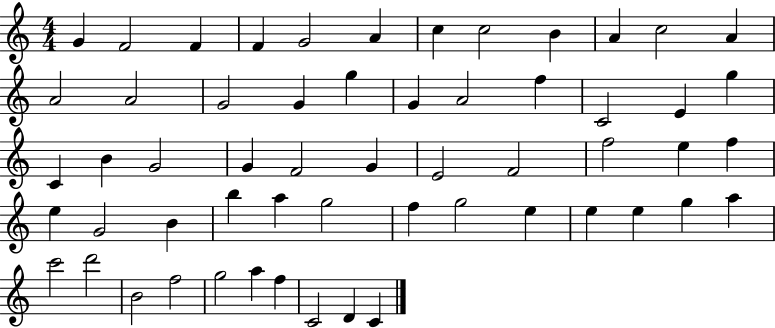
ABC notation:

X:1
T:
M:4/4
L:1/8
K:C
G2 F4 F2 | F2 G4 A2 | c2 c4 B2 | A2 c4 A2 |
A4 A4 | G4 G2 g2 | G2 A4 f2 | C4 E2 g2 |
C2 B2 G4 | G2 F4 G2 | E4 F4 | f4 e2 f2 |
e2 G4 B2 | b2 a2 g4 | f2 g4 e2 | e2 e2 g2 a2 |
c'4 d'4 | B4 f4 | g4 a2 f2 | C4 D2 C2 |]